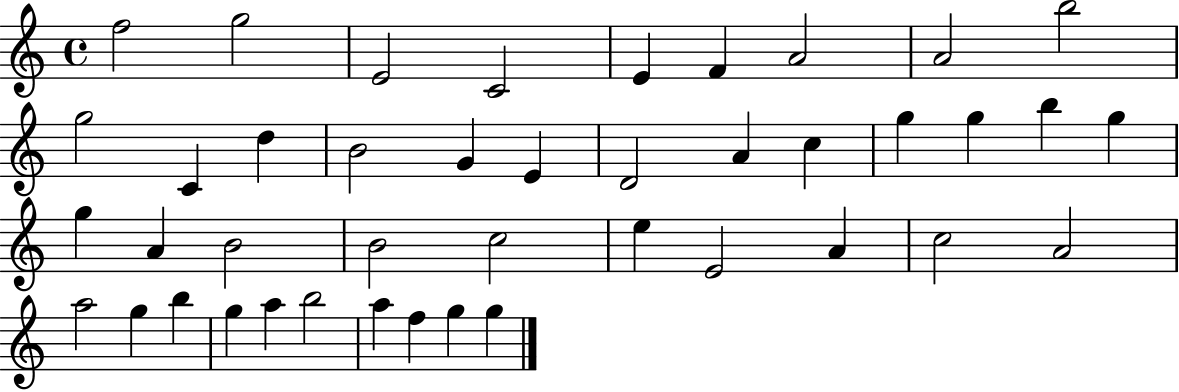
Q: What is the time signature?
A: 4/4